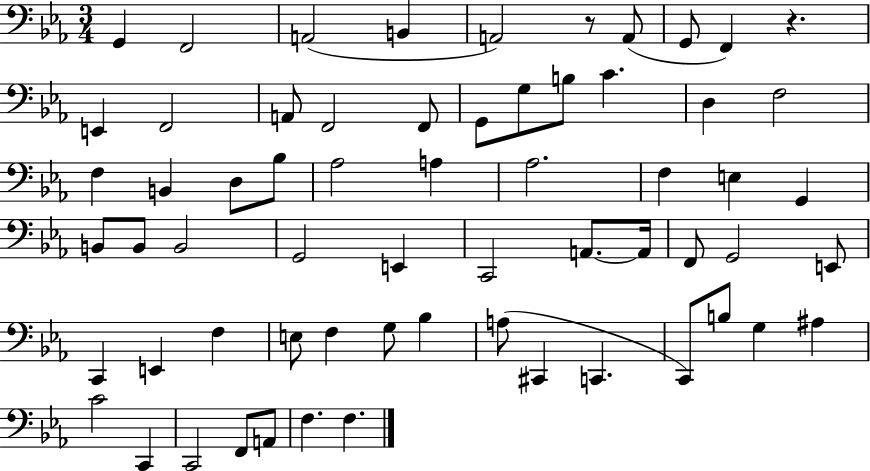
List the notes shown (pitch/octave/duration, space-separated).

G2/q F2/h A2/h B2/q A2/h R/e A2/e G2/e F2/q R/q. E2/q F2/h A2/e F2/h F2/e G2/e G3/e B3/e C4/q. D3/q F3/h F3/q B2/q D3/e Bb3/e Ab3/h A3/q Ab3/h. F3/q E3/q G2/q B2/e B2/e B2/h G2/h E2/q C2/h A2/e. A2/s F2/e G2/h E2/e C2/q E2/q F3/q E3/e F3/q G3/e Bb3/q A3/e C#2/q C2/q. C2/e B3/e G3/q A#3/q C4/h C2/q C2/h F2/e A2/e F3/q. F3/q.